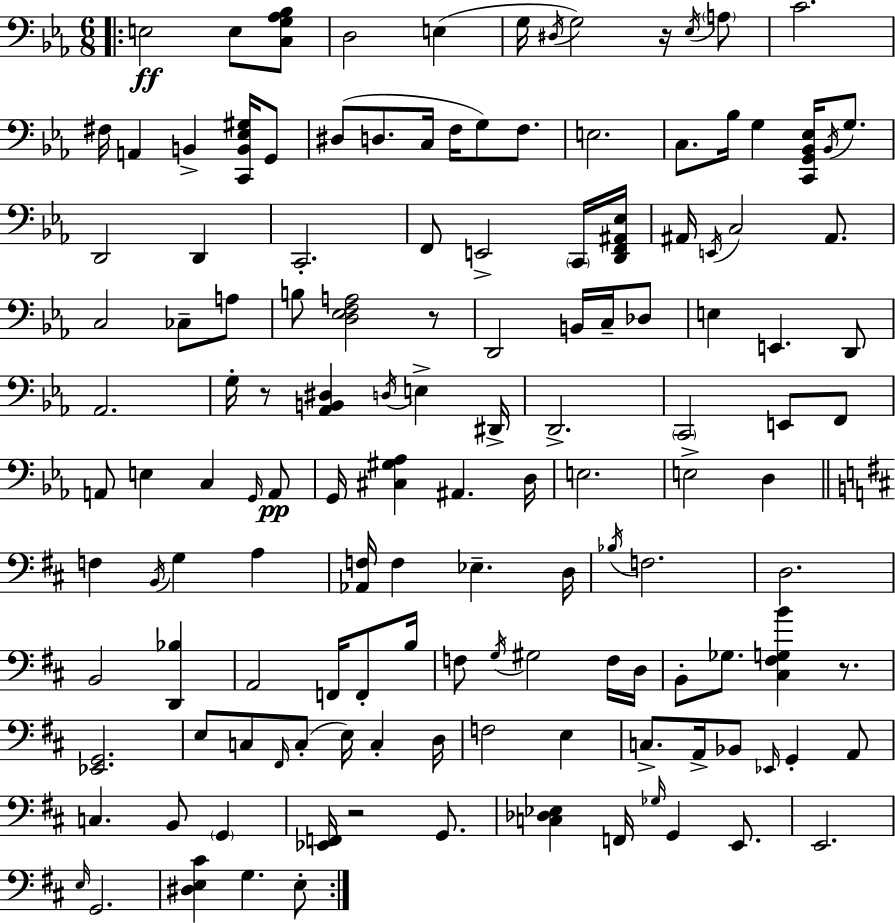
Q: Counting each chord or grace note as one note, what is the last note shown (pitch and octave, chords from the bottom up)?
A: E3